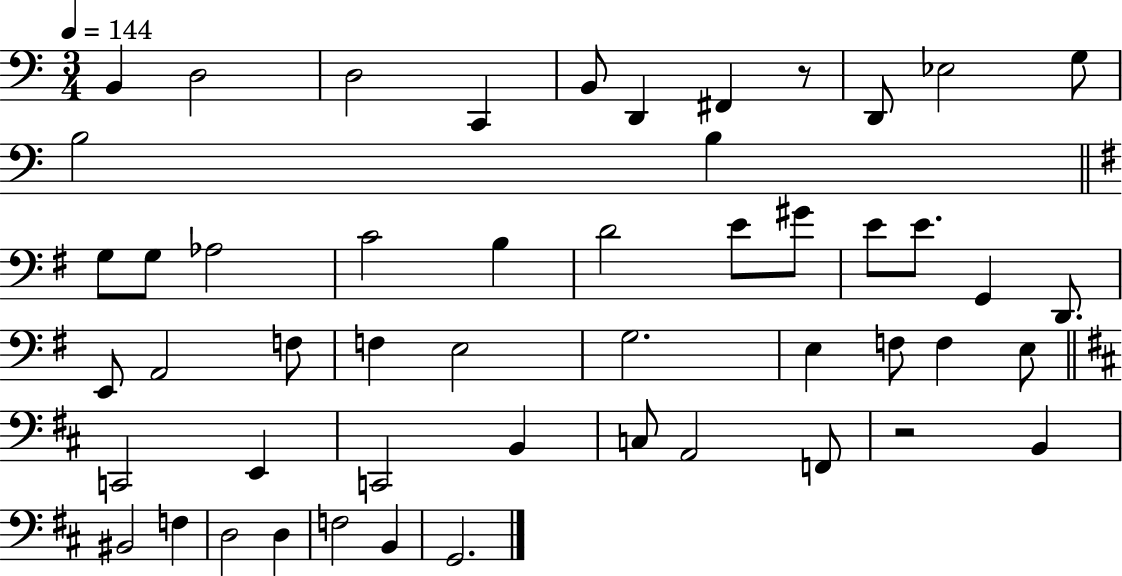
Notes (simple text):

B2/q D3/h D3/h C2/q B2/e D2/q F#2/q R/e D2/e Eb3/h G3/e B3/h B3/q G3/e G3/e Ab3/h C4/h B3/q D4/h E4/e G#4/e E4/e E4/e. G2/q D2/e. E2/e A2/h F3/e F3/q E3/h G3/h. E3/q F3/e F3/q E3/e C2/h E2/q C2/h B2/q C3/e A2/h F2/e R/h B2/q B#2/h F3/q D3/h D3/q F3/h B2/q G2/h.